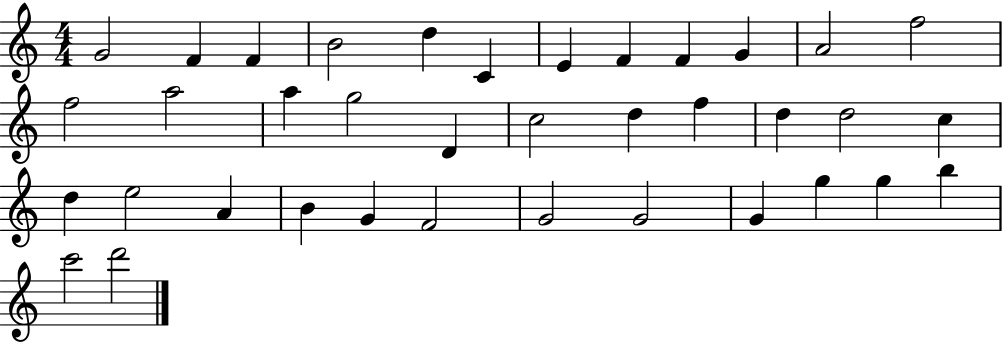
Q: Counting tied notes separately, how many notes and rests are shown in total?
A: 37